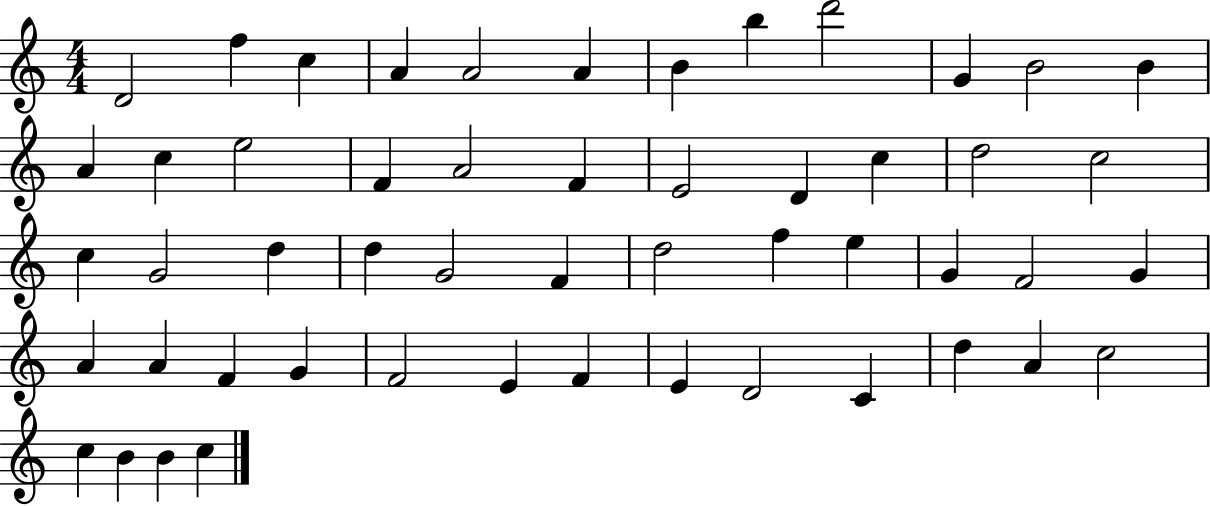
{
  \clef treble
  \numericTimeSignature
  \time 4/4
  \key c \major
  d'2 f''4 c''4 | a'4 a'2 a'4 | b'4 b''4 d'''2 | g'4 b'2 b'4 | \break a'4 c''4 e''2 | f'4 a'2 f'4 | e'2 d'4 c''4 | d''2 c''2 | \break c''4 g'2 d''4 | d''4 g'2 f'4 | d''2 f''4 e''4 | g'4 f'2 g'4 | \break a'4 a'4 f'4 g'4 | f'2 e'4 f'4 | e'4 d'2 c'4 | d''4 a'4 c''2 | \break c''4 b'4 b'4 c''4 | \bar "|."
}